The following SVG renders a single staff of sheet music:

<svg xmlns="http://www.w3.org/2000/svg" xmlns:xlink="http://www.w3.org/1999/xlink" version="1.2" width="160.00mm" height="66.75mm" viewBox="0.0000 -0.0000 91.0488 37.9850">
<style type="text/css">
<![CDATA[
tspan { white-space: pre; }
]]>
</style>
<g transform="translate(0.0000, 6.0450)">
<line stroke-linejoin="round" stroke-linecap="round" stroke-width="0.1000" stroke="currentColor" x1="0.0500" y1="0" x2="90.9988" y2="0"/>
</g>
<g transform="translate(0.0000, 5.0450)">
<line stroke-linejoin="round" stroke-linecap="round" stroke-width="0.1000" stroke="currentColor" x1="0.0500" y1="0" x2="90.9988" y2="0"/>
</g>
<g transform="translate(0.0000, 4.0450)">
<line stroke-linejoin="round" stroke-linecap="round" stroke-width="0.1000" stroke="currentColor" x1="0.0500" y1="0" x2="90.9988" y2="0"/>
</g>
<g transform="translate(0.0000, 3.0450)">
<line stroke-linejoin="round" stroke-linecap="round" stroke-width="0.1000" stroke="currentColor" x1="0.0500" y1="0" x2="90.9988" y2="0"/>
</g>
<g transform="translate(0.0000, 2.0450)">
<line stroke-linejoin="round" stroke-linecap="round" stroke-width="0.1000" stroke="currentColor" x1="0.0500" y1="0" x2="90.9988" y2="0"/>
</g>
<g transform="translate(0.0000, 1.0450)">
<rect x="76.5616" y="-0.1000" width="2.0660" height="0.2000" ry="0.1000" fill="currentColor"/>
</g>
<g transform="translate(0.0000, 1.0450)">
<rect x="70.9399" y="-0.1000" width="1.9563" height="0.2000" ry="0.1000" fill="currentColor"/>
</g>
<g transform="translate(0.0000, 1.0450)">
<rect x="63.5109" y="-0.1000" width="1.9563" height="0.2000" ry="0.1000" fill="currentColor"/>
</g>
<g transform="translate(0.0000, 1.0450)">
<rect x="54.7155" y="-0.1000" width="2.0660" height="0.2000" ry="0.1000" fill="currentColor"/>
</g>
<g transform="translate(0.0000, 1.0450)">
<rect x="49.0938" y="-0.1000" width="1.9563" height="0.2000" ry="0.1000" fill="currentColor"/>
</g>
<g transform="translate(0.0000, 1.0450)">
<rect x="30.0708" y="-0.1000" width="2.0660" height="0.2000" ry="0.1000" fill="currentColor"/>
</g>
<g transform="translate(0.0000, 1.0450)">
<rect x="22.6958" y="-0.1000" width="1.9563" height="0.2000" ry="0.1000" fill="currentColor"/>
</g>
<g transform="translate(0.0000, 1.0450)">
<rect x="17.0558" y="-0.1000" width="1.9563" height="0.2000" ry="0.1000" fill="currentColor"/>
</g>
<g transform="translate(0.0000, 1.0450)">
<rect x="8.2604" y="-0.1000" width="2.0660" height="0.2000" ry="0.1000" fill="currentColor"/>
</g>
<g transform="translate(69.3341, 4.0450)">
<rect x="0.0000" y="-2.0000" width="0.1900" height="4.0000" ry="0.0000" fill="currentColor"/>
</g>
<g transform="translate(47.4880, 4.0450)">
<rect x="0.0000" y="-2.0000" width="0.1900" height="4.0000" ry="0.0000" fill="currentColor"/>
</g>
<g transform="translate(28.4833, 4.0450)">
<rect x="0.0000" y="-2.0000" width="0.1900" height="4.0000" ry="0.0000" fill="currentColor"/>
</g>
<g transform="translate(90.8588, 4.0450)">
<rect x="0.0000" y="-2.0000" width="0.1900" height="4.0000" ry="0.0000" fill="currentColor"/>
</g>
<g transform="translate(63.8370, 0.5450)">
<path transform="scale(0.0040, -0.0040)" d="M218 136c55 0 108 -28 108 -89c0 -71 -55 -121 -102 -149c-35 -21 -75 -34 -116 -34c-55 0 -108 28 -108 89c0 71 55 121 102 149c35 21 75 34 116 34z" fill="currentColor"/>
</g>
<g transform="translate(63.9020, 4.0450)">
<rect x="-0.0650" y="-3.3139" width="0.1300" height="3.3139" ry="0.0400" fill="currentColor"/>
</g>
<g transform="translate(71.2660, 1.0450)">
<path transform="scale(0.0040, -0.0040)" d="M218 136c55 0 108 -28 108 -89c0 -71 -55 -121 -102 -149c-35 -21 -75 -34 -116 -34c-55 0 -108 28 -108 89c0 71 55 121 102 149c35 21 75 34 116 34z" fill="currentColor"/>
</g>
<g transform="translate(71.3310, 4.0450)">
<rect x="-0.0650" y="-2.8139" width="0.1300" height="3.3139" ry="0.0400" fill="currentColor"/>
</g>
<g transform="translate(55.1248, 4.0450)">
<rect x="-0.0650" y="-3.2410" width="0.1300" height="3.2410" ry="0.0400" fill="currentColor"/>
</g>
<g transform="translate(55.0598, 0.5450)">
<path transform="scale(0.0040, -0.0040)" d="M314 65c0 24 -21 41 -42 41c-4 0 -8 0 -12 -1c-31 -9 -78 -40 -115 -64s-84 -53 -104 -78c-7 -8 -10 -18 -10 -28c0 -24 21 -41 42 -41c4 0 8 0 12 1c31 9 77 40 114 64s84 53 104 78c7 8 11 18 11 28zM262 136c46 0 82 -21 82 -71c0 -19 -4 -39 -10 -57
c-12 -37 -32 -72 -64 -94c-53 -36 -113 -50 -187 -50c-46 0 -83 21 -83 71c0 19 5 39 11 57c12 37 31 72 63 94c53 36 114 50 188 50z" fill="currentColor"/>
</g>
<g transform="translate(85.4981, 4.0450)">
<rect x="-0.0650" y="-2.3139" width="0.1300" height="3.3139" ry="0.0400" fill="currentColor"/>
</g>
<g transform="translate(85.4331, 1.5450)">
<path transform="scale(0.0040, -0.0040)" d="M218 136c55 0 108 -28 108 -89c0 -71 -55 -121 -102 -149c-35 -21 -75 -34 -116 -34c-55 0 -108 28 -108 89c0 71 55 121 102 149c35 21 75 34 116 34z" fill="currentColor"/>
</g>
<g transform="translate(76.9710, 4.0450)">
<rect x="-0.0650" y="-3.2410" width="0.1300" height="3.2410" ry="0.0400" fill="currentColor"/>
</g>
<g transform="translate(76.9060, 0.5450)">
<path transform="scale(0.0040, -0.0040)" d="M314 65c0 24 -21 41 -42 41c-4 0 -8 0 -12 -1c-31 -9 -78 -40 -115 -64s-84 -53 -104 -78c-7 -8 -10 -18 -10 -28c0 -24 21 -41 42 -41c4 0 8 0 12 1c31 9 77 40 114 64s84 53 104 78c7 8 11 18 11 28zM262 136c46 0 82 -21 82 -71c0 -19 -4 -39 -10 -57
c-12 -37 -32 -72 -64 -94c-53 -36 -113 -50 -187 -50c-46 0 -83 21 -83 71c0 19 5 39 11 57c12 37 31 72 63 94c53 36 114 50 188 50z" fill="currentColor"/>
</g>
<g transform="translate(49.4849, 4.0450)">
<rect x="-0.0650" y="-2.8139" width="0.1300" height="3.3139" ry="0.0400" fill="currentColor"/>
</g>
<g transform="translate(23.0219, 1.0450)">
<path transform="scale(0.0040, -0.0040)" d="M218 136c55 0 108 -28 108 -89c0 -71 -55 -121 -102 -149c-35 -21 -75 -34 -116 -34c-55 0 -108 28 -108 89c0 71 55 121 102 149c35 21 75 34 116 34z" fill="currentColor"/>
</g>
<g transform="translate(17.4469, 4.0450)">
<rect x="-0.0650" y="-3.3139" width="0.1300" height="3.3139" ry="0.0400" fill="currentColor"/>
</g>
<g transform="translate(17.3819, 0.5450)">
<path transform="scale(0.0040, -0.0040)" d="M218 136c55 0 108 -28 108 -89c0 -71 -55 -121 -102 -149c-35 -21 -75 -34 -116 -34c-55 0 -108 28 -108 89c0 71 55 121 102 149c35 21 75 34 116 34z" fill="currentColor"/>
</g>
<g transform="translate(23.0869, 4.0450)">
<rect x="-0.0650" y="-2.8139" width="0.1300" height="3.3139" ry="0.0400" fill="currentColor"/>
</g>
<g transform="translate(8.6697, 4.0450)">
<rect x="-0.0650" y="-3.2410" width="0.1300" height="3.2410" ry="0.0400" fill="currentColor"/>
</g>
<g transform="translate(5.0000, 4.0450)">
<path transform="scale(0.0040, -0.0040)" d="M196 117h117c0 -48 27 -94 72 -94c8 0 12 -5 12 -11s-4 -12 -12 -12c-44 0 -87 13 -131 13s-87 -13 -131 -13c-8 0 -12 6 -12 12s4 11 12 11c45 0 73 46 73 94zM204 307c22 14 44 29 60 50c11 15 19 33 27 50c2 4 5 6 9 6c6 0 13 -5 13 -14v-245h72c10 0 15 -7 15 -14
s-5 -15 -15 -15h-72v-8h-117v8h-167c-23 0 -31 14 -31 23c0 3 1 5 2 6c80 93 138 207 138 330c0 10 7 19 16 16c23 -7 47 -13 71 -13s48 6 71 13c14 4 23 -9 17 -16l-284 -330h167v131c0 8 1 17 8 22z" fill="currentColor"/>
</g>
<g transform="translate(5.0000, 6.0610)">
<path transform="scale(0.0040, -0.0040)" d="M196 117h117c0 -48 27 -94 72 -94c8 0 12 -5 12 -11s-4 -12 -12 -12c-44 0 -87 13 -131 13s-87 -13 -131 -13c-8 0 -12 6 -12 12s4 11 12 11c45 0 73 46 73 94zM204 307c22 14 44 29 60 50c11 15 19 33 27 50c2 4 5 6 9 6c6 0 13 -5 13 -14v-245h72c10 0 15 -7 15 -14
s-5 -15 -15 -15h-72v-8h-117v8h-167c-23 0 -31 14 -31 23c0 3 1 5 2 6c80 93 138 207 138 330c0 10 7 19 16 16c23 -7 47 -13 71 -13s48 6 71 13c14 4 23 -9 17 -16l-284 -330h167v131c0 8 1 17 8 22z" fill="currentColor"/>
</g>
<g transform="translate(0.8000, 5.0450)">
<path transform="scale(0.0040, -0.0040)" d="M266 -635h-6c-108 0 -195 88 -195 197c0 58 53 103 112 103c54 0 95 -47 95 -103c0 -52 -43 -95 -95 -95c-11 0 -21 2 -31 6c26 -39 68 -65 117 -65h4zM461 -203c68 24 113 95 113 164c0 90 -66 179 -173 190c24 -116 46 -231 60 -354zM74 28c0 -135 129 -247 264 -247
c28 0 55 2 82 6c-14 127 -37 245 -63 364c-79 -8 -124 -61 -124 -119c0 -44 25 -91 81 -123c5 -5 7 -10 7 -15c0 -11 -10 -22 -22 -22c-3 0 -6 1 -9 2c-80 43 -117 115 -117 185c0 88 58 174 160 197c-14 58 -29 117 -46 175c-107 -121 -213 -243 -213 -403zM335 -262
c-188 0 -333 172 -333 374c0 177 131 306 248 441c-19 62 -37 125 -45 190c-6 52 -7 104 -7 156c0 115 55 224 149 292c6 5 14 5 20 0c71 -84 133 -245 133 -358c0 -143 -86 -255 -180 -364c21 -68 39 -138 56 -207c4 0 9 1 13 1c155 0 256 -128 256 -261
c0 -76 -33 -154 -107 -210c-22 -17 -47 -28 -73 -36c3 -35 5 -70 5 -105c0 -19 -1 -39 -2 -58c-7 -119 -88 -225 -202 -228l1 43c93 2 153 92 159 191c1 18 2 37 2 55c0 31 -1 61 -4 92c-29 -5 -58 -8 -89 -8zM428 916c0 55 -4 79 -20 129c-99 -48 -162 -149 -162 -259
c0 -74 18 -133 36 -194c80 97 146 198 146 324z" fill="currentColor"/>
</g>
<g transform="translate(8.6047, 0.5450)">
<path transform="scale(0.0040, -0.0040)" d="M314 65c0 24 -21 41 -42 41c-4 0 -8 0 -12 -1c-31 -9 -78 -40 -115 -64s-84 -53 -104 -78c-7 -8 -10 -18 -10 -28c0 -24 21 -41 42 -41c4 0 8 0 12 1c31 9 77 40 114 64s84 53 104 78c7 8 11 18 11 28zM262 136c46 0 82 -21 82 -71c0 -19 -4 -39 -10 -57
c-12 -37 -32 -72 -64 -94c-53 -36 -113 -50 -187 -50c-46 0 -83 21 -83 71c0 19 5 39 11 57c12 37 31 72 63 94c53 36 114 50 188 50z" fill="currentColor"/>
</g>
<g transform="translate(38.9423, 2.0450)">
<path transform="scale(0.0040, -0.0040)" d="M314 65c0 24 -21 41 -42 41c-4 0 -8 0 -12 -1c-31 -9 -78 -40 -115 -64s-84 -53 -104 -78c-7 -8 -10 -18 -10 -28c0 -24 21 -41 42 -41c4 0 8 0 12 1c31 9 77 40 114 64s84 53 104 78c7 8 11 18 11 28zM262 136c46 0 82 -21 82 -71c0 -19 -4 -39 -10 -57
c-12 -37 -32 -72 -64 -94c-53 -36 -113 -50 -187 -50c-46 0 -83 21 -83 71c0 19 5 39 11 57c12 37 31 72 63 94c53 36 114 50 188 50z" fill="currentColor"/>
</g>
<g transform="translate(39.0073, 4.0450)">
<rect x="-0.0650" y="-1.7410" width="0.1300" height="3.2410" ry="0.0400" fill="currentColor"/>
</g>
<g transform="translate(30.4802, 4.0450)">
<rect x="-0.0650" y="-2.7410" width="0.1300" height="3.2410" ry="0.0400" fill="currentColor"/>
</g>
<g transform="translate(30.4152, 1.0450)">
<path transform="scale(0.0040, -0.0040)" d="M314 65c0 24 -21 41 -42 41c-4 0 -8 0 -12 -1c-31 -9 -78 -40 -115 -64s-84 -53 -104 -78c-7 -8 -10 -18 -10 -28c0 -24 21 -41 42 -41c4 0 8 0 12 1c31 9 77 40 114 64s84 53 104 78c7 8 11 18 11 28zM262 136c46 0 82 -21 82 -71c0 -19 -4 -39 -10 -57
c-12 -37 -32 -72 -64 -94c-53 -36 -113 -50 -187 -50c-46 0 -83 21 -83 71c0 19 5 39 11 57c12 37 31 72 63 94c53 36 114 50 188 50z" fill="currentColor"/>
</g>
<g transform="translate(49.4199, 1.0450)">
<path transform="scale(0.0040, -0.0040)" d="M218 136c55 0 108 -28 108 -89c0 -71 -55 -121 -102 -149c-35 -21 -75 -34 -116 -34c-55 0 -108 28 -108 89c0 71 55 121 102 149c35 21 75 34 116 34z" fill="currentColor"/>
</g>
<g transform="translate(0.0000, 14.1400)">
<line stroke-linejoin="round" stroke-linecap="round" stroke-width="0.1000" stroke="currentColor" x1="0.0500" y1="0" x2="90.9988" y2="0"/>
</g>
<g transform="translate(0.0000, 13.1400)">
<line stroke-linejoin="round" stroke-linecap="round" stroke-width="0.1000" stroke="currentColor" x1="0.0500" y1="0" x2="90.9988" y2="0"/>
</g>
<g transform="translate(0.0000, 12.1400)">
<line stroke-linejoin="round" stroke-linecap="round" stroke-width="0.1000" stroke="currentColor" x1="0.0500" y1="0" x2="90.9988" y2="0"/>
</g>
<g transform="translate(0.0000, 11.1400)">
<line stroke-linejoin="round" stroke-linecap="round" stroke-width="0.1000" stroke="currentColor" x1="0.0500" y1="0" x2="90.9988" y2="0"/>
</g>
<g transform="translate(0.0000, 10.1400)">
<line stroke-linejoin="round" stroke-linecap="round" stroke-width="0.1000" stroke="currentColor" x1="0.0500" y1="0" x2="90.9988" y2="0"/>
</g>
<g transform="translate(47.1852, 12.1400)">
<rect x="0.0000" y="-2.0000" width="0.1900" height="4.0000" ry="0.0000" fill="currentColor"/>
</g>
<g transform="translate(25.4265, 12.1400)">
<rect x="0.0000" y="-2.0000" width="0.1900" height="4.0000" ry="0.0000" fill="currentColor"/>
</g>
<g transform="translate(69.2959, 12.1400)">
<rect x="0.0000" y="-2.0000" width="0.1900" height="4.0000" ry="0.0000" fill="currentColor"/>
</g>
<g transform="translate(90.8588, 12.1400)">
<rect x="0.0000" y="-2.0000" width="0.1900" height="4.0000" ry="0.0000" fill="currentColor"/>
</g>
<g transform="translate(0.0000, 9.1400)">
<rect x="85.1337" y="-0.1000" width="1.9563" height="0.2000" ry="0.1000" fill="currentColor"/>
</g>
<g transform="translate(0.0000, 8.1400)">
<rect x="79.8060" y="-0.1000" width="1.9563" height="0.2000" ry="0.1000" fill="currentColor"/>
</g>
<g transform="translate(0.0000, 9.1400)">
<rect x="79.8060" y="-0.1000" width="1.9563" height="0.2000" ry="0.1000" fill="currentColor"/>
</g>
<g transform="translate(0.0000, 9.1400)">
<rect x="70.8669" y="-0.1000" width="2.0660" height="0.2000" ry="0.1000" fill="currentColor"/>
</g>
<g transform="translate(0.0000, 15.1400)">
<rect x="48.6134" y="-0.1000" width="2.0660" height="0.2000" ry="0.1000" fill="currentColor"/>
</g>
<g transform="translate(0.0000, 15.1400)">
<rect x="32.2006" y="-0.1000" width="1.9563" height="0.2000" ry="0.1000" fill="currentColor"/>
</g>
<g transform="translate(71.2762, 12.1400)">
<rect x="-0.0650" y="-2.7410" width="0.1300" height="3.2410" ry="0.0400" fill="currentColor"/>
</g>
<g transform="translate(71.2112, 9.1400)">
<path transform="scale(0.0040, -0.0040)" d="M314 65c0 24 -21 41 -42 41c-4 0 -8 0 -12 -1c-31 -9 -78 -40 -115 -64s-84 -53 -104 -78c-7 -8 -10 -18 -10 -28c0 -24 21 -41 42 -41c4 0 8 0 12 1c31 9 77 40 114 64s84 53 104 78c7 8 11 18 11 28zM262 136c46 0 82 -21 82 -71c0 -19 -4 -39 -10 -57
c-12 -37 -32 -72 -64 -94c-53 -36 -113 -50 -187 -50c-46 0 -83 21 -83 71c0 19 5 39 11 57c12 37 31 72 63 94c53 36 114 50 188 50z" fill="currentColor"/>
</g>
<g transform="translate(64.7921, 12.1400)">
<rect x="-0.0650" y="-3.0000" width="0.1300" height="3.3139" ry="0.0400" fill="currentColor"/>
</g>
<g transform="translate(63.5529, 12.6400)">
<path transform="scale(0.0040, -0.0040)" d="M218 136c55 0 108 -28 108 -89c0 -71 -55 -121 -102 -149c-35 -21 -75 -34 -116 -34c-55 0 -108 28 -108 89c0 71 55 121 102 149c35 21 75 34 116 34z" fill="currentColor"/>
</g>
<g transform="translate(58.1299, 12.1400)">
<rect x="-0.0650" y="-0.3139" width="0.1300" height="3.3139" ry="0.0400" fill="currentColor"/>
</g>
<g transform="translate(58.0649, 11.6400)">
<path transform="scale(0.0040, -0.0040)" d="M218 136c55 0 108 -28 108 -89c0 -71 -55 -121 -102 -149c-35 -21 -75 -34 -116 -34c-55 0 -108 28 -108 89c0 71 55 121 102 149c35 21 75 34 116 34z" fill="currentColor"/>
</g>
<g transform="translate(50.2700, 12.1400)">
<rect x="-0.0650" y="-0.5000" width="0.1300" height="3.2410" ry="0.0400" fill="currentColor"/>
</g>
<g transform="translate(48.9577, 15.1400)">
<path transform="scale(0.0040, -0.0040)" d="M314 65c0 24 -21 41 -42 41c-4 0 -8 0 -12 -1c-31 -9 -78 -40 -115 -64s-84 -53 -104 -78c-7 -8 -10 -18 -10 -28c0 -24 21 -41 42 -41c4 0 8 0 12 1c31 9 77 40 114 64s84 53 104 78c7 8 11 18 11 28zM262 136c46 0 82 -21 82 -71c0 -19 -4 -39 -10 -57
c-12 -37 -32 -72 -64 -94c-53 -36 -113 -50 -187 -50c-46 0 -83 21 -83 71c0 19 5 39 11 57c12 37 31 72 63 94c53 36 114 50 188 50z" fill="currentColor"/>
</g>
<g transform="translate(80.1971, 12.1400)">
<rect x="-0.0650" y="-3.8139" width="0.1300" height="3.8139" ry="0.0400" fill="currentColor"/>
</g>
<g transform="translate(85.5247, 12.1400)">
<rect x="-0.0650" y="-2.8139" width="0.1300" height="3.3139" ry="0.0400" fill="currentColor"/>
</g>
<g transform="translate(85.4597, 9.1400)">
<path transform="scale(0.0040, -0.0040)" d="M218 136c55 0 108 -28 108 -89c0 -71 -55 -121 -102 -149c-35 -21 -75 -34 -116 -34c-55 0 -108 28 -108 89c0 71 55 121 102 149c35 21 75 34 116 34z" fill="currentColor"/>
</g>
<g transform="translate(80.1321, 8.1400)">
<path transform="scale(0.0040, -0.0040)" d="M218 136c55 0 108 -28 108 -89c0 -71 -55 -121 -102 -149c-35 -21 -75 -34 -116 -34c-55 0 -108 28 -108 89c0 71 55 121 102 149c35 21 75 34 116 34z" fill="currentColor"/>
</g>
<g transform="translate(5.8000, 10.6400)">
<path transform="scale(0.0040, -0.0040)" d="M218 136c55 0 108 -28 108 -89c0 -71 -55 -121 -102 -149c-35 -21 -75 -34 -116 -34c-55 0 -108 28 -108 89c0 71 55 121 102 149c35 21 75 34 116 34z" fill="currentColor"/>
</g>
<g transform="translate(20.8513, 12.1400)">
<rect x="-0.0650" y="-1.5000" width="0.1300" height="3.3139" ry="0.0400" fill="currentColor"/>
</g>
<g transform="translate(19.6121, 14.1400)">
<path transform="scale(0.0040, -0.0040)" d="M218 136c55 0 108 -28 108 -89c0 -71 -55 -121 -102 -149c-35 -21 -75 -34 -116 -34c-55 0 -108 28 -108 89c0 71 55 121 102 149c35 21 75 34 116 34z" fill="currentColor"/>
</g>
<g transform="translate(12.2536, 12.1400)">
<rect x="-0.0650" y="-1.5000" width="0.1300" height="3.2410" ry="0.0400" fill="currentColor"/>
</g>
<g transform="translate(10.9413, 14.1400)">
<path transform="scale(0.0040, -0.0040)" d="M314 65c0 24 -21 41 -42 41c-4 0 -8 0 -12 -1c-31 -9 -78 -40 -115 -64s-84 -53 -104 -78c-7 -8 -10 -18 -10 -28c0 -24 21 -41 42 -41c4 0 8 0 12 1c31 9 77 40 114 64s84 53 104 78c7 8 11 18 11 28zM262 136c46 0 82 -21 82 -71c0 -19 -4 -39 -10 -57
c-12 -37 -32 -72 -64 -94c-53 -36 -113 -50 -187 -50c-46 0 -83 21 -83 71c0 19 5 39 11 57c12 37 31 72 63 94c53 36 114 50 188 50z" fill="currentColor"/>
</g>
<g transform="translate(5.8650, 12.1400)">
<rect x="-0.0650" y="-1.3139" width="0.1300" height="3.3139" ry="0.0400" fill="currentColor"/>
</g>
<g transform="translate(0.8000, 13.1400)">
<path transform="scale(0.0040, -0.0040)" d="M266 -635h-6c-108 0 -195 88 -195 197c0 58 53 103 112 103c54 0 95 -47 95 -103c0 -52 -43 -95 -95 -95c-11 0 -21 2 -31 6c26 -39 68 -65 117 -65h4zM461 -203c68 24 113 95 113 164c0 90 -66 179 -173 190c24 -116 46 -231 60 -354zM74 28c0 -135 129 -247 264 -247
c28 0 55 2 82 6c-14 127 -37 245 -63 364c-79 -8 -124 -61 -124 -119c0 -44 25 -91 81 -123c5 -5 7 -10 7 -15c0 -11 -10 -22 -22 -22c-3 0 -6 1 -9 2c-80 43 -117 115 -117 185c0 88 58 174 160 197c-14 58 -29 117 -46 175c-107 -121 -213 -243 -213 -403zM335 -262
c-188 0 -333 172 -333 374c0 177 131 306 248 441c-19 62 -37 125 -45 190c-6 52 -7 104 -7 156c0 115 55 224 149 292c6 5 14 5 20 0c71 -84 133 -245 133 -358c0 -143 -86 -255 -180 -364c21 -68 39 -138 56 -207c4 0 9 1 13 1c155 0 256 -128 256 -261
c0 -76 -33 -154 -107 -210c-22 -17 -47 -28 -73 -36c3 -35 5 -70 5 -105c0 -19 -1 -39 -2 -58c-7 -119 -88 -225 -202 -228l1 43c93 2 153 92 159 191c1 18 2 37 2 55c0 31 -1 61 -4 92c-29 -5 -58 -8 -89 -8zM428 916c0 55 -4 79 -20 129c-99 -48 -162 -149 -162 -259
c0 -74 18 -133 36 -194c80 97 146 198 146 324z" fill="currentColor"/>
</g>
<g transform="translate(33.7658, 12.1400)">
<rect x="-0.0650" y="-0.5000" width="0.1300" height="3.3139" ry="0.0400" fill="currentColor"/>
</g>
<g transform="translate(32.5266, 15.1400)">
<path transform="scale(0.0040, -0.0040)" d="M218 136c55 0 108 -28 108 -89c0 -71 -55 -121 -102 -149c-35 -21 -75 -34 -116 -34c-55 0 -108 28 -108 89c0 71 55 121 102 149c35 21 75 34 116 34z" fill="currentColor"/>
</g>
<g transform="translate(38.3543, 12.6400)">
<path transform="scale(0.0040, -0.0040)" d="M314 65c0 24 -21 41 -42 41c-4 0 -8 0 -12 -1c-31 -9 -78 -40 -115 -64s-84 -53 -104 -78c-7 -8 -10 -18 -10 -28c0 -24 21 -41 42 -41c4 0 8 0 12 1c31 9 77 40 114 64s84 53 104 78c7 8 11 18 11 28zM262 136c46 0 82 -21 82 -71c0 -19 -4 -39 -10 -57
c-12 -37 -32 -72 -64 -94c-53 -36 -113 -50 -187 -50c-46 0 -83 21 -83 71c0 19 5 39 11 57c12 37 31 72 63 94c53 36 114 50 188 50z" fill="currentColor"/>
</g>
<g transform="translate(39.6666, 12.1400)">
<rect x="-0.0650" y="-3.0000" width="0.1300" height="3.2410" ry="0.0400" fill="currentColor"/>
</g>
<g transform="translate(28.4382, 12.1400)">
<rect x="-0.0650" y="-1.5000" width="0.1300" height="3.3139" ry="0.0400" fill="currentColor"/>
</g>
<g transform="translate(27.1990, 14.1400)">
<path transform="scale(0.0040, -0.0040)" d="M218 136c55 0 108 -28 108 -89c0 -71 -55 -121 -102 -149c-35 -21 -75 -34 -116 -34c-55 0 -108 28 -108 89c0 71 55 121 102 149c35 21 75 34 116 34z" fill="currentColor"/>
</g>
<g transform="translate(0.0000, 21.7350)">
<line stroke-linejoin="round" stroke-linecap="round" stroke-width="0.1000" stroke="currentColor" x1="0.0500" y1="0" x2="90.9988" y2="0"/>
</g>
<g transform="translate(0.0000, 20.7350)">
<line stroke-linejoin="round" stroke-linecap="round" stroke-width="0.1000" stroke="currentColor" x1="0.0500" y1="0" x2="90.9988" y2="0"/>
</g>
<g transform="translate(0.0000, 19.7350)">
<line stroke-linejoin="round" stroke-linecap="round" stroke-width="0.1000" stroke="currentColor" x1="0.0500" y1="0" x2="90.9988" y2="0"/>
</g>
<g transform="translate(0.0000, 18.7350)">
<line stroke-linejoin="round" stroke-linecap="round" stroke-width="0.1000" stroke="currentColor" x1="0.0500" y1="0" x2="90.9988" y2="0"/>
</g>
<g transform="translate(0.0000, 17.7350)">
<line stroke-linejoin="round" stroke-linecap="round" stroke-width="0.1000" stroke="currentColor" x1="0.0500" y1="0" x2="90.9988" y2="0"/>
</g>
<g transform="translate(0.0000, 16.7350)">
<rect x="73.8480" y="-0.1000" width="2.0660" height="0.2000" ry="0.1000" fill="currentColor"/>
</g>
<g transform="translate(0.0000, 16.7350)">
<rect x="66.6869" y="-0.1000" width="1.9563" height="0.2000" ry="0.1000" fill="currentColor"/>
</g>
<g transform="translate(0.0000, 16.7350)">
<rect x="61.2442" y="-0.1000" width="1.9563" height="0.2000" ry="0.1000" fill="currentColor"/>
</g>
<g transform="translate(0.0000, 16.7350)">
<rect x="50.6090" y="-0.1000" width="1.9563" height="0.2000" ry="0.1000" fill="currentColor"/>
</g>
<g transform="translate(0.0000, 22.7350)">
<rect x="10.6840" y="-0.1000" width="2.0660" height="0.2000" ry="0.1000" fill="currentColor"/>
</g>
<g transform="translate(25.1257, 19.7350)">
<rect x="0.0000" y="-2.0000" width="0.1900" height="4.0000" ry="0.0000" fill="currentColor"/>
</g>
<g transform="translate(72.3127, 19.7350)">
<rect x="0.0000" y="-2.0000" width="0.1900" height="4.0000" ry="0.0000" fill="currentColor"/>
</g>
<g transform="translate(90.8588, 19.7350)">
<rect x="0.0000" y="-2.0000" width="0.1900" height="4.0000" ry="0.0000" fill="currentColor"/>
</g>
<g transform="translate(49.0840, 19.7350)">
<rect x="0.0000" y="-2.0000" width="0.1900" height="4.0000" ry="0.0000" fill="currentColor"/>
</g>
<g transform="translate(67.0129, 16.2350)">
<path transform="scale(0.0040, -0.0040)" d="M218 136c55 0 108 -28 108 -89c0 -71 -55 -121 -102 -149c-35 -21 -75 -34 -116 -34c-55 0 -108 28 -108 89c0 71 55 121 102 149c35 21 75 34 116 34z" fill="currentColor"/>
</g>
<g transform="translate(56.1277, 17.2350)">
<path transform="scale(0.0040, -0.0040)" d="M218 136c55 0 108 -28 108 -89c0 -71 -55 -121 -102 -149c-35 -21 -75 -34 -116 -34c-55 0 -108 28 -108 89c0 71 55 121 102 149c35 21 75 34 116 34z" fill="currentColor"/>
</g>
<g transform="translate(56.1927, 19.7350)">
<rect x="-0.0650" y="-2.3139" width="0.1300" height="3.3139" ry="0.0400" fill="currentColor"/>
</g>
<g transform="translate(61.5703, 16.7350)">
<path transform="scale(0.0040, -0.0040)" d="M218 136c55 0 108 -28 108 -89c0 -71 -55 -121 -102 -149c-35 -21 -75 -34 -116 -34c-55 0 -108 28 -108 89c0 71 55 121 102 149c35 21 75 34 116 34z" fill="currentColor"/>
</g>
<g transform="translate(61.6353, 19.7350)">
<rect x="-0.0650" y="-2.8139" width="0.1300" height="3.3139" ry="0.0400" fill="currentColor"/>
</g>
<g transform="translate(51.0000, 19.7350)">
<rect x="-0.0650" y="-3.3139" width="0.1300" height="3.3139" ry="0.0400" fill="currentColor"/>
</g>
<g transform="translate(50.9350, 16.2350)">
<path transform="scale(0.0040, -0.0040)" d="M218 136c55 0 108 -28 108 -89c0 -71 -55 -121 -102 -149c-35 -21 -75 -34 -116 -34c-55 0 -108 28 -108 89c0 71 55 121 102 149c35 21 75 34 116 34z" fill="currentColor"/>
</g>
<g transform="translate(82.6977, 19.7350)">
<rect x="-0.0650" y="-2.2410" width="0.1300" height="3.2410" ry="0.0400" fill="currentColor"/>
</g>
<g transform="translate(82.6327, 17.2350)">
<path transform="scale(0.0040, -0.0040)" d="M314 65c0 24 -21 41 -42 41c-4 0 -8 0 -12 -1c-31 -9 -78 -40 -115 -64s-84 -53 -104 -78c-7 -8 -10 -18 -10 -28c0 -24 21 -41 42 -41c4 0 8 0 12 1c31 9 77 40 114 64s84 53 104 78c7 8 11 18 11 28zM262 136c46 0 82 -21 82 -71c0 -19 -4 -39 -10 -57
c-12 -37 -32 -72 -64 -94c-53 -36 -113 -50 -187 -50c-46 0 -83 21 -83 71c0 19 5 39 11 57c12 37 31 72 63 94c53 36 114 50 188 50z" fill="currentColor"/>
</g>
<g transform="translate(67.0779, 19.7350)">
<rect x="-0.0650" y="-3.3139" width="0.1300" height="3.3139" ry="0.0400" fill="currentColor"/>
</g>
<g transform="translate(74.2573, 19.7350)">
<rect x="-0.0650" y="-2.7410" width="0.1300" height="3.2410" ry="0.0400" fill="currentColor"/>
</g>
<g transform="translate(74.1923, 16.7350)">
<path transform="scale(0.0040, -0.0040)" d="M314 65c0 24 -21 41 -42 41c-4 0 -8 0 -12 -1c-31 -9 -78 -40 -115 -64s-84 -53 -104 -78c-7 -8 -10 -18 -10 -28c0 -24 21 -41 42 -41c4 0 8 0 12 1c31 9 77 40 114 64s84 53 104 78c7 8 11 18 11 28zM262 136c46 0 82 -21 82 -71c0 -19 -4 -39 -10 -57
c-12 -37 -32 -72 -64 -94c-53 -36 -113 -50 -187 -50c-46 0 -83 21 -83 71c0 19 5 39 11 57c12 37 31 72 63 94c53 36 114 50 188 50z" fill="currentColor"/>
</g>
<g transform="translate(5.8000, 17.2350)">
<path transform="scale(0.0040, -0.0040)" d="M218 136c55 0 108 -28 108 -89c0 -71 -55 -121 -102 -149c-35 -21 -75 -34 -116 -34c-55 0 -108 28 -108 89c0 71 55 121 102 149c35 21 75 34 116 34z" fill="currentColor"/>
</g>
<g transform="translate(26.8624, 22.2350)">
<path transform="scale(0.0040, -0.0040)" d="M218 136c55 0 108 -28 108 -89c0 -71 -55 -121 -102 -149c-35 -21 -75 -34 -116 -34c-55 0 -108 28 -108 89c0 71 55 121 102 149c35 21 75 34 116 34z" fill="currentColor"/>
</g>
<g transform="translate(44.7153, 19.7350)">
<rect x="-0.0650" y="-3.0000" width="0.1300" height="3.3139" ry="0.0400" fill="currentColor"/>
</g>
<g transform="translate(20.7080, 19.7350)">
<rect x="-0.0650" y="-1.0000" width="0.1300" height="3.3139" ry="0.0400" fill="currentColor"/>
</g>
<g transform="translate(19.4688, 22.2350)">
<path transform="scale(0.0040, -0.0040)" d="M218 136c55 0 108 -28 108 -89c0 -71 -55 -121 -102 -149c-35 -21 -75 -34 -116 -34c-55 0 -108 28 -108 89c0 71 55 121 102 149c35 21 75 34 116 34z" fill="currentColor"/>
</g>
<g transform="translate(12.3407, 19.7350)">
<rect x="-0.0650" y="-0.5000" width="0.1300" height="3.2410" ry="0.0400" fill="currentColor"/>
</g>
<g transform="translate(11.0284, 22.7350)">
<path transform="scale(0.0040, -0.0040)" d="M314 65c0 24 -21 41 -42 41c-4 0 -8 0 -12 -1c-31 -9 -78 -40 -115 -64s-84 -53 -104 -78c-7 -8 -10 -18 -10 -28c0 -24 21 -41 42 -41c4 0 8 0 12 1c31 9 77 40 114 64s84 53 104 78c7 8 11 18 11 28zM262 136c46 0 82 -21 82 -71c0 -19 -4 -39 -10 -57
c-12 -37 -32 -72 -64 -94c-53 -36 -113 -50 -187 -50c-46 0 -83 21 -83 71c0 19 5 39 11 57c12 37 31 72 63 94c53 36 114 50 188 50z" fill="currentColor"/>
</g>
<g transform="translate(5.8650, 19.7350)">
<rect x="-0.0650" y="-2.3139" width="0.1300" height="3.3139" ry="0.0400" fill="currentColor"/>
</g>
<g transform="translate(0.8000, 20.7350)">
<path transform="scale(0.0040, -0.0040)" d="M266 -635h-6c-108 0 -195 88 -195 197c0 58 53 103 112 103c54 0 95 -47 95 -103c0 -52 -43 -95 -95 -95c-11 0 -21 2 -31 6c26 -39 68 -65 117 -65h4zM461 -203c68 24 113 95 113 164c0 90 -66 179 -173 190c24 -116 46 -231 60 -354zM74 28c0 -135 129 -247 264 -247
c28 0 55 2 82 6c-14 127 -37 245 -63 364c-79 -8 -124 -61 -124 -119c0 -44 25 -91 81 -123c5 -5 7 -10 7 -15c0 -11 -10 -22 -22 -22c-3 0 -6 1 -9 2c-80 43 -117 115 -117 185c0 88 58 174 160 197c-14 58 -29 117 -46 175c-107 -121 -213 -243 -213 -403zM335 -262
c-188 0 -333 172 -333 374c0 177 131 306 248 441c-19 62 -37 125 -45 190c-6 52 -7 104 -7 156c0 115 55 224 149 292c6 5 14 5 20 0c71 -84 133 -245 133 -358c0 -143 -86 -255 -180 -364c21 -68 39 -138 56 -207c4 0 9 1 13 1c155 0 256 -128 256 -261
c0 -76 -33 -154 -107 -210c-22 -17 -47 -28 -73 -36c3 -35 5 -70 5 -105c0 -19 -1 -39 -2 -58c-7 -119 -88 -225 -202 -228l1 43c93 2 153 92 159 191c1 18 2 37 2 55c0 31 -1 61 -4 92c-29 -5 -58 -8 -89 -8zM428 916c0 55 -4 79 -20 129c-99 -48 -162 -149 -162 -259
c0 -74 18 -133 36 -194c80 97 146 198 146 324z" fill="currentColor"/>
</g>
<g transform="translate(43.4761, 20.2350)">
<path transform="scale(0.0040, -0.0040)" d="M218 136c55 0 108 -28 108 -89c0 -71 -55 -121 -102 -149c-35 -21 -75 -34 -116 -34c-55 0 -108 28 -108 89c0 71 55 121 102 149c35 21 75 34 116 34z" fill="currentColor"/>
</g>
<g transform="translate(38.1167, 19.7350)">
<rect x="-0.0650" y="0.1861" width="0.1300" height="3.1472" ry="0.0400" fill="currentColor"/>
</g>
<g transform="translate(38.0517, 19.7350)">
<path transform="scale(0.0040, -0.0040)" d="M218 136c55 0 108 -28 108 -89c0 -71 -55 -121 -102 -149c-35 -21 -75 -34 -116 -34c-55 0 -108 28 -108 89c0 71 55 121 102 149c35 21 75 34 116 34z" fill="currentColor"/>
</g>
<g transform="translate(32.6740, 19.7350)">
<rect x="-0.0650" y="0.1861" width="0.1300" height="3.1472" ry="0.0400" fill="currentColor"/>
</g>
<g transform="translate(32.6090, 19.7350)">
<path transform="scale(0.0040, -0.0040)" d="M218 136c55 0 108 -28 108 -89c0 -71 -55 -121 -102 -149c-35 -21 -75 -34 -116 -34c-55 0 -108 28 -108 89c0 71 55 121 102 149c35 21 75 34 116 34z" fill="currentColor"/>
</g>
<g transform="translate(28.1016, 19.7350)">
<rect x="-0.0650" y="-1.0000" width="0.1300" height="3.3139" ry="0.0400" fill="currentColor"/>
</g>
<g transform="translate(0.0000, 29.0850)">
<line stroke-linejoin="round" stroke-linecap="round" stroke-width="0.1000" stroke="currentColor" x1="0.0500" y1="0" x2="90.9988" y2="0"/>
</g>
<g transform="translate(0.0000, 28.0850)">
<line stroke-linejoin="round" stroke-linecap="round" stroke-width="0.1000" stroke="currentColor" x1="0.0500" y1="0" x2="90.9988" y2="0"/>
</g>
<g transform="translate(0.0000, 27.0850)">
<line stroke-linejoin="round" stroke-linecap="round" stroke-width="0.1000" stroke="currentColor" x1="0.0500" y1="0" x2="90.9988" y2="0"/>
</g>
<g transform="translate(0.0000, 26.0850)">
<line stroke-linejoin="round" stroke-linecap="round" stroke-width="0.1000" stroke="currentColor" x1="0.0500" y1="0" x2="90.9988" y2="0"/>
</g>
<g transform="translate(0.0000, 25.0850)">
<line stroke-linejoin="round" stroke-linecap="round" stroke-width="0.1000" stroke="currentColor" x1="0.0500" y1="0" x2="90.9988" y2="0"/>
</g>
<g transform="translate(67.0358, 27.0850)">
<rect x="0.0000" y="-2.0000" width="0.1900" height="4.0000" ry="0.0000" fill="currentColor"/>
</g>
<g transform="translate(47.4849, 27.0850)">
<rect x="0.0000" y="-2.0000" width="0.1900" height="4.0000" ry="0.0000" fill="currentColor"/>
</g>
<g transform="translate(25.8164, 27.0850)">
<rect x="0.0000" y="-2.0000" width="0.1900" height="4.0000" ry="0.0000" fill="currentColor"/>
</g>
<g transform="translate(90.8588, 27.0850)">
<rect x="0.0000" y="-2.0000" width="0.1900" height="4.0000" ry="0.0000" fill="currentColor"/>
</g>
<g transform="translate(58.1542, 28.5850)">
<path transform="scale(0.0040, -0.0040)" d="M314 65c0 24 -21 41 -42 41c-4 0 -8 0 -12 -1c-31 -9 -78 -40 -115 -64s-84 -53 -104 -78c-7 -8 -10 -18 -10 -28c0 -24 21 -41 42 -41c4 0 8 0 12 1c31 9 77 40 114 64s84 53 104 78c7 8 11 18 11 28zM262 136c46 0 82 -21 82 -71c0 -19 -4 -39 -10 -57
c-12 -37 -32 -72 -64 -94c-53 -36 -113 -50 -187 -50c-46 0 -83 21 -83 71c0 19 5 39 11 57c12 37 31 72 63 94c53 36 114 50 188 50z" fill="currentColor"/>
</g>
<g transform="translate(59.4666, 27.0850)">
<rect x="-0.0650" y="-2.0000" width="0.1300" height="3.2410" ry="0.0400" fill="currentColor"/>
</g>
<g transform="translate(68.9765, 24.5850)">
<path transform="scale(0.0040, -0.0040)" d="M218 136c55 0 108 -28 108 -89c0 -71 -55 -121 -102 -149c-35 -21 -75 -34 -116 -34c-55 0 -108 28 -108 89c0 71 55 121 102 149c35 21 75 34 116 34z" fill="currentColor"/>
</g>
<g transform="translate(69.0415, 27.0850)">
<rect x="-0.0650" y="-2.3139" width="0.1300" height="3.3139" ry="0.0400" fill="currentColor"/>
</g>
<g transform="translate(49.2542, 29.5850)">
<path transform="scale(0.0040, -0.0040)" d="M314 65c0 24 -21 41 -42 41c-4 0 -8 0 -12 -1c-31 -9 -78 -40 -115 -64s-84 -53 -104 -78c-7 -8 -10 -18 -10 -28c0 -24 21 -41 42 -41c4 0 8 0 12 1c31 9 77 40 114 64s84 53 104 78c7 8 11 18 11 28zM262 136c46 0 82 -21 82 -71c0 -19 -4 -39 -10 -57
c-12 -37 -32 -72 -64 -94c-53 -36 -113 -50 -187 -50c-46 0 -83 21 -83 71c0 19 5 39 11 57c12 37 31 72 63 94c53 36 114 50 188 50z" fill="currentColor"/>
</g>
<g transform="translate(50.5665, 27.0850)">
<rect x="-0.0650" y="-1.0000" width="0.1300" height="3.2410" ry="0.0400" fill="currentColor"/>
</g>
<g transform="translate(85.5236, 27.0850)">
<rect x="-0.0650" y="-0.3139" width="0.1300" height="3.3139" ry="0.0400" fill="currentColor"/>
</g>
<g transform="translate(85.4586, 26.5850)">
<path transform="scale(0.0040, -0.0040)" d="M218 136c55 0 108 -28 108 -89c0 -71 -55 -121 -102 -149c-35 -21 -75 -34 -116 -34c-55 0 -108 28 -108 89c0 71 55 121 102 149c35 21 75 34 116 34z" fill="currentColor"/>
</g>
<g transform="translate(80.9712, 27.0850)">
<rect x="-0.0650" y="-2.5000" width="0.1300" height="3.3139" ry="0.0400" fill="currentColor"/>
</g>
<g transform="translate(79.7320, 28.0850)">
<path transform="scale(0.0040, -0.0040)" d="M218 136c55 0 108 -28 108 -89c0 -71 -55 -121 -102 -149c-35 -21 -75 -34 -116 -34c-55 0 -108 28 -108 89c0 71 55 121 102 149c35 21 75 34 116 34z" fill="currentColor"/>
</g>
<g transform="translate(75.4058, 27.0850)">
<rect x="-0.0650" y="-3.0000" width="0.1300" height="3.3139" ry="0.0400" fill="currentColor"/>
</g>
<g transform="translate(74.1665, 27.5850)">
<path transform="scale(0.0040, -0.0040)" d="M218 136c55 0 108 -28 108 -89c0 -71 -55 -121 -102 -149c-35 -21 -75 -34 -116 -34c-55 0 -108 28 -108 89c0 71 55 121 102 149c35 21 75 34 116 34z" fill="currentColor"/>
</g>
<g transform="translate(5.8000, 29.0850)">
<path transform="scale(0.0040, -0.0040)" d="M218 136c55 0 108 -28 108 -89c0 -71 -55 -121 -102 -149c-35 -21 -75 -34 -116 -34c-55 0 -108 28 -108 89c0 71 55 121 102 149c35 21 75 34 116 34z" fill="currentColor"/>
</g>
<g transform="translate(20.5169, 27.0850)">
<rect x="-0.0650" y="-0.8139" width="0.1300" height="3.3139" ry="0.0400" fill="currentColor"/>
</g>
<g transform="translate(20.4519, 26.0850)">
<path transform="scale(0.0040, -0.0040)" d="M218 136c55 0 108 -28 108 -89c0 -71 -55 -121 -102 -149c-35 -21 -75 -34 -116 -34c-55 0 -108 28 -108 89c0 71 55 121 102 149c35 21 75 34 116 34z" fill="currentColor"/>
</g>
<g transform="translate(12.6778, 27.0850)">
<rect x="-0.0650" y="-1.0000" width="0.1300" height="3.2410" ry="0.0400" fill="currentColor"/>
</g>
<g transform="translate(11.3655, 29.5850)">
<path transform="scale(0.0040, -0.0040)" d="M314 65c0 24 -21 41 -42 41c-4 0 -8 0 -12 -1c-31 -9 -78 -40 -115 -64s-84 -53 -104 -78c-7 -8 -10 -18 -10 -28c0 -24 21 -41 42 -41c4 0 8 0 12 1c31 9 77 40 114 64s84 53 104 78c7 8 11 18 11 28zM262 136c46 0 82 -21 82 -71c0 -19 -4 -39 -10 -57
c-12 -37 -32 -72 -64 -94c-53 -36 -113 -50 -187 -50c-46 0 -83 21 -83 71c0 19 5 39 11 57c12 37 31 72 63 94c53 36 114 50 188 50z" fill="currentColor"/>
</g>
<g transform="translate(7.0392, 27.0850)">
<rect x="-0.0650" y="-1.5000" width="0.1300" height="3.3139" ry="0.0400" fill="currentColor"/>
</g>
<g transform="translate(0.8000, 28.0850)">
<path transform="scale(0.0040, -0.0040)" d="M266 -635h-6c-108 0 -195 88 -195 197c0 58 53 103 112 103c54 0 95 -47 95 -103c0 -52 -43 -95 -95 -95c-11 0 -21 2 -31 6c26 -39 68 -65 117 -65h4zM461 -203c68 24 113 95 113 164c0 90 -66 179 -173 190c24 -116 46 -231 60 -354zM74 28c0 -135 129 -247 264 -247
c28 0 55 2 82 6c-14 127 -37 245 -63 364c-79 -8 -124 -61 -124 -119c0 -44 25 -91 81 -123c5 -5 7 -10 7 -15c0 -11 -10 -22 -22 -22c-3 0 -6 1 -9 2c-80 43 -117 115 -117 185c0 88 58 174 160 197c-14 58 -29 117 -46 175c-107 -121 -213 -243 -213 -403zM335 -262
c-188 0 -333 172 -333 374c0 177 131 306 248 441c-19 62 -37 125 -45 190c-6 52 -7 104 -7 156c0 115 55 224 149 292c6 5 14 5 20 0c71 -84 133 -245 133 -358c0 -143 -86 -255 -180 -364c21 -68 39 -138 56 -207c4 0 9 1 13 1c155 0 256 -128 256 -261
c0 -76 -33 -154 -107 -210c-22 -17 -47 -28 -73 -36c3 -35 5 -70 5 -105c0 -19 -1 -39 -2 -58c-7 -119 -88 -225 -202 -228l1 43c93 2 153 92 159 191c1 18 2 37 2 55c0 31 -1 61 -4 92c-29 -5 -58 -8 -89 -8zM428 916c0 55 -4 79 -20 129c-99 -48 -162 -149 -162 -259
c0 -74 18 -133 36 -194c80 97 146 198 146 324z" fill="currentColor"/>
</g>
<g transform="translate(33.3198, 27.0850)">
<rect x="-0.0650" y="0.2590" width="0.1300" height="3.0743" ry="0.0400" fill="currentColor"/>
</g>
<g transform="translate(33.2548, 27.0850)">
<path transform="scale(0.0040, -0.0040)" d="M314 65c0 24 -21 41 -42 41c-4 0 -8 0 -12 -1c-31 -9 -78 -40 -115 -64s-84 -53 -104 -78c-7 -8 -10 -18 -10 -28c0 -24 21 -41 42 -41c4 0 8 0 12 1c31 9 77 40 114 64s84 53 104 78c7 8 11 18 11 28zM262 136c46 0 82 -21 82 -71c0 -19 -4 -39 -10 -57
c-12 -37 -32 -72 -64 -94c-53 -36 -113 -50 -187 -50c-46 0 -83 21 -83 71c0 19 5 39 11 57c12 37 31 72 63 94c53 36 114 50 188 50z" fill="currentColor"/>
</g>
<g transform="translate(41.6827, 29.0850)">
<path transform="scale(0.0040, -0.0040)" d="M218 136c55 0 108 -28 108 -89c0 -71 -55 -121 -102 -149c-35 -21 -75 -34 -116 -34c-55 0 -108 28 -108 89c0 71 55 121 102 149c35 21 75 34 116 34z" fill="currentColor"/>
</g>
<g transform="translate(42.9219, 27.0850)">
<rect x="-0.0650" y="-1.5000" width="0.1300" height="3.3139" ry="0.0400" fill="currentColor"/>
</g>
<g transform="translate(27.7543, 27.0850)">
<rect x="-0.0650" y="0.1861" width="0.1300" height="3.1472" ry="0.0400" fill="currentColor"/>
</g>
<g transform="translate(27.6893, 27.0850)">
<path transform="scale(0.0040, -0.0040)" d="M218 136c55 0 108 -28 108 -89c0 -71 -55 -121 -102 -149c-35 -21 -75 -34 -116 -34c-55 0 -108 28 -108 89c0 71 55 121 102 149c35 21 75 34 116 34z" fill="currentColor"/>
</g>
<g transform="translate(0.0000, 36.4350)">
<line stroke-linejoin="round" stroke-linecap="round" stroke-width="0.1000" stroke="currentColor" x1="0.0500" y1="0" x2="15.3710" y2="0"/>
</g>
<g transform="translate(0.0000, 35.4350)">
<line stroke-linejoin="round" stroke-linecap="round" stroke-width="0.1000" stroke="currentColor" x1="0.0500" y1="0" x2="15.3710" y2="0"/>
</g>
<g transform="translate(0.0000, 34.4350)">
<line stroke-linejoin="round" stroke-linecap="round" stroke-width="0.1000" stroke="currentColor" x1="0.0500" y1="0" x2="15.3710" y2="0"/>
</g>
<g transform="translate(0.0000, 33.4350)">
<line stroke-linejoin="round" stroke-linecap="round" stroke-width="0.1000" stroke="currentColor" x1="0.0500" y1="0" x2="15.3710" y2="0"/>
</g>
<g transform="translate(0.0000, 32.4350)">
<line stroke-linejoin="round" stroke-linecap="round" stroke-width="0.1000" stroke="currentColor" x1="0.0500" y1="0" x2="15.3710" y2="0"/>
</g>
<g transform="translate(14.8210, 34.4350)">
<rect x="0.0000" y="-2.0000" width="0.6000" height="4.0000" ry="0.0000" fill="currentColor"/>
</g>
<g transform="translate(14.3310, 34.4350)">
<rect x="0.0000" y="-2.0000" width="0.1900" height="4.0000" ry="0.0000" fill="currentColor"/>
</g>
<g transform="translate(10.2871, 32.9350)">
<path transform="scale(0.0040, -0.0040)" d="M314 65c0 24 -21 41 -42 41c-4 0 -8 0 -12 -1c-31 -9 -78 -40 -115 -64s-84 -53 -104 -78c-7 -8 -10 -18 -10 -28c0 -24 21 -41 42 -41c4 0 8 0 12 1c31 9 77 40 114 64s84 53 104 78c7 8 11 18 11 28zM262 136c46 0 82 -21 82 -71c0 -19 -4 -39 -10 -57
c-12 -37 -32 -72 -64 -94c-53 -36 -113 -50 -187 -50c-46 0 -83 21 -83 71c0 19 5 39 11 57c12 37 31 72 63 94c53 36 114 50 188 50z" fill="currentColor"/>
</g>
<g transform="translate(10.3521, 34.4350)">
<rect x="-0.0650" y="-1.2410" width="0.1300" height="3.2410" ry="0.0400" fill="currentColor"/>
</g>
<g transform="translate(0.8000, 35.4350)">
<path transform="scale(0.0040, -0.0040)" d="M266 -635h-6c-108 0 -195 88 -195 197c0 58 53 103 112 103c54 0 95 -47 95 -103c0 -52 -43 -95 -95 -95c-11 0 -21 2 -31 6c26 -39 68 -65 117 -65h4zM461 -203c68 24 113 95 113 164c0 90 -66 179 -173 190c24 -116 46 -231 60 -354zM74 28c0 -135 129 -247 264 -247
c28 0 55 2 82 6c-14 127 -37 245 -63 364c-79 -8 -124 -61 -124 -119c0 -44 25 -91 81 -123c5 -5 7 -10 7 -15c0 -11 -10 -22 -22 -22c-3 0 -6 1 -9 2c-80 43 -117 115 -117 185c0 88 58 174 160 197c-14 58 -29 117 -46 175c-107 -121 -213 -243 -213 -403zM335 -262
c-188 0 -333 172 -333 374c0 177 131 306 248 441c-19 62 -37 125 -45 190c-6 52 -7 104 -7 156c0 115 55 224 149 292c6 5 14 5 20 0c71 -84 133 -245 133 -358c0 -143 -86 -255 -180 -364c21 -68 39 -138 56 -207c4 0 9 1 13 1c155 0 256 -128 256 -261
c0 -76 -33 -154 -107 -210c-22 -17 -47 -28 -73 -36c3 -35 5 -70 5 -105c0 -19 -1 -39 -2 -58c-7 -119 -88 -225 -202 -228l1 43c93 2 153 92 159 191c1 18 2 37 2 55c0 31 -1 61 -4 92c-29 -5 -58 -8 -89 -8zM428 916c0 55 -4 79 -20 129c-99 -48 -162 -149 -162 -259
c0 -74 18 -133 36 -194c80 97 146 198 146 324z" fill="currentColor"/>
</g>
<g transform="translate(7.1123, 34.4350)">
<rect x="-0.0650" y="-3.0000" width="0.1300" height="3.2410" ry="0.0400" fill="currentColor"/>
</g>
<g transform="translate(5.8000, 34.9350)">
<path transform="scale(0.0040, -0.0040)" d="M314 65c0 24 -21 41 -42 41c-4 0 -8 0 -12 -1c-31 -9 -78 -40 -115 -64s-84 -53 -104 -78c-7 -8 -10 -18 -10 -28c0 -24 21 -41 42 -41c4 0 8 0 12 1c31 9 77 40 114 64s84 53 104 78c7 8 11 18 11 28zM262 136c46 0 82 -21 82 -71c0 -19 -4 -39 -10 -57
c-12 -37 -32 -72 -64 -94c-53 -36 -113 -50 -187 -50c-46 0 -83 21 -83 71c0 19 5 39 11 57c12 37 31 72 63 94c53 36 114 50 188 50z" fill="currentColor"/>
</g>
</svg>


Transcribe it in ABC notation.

X:1
T:
M:4/4
L:1/8
K:C
b4 b2 a2 | a4 f4 | a2 b4 b2 | a2 b4 g2 |
e2 E4 E2 | E2 C2 A4 | C4 c2 A2 | a4 c'2 a2 |
g2 C4 D2 | D2 B2 B2 A2 | b2 g2 a2 b2 | a4 g4 |
E2 D4 d2 | B2 B4 E2 | D4 F4 | g2 A2 G2 c2 |
A4 e4 |]